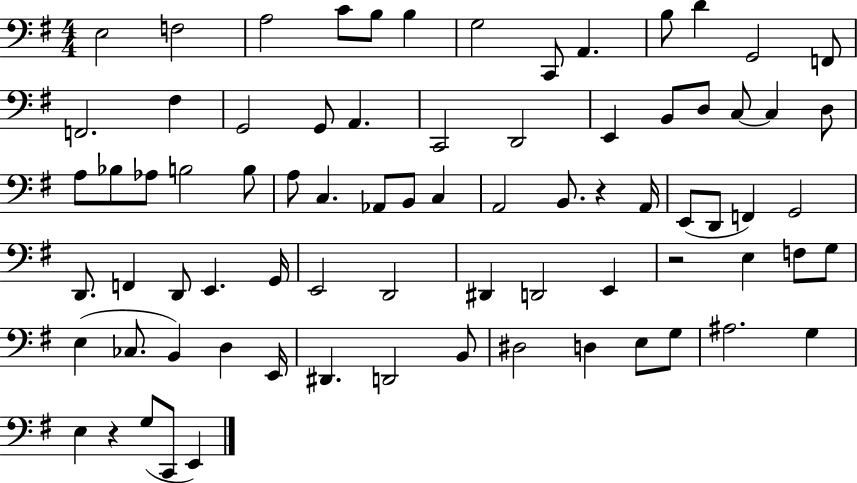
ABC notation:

X:1
T:
M:4/4
L:1/8
K:G clef=bass
E,4 =F,4 | A,4 C B, B,2 | G,4 C,, A,,3 | B, D2 G,,4 =F,, |
=F,,6 ^F,2 | G,,4 G,, A,,3 | C,,4 D,,4 | E,,2 B,, D, C,- C,2 D, |
A, _B, _A, =B,4 =B, | A, C,3 _A,, B,, C,2 | A,,4 B,,3/2 z2 A,,/2 | (E,, D,, =F,,2) G,,4 |
D,,3/2 =F,,2 D,, E,,3 G,,/2 | E,,4 D,,4 | ^D,,2 =D,,4 E,,2 | z4 E,2 =F, G, |
(E,2 _C,3/2 B,,2) D,2 E,,/2 | ^D,,3 =D,,4 B,, | ^D,4 =D,2 E, G, | ^A,6 G,2 |
E,2 z2 (G, C,, E,,2) |]